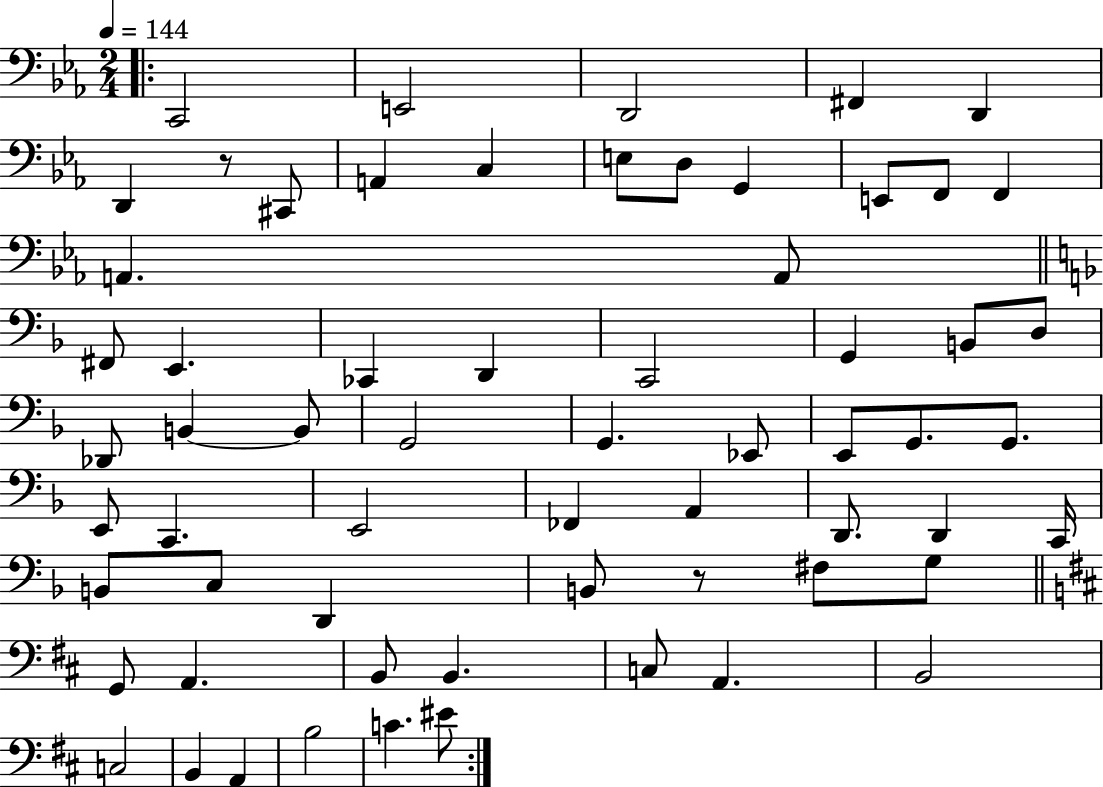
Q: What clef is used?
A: bass